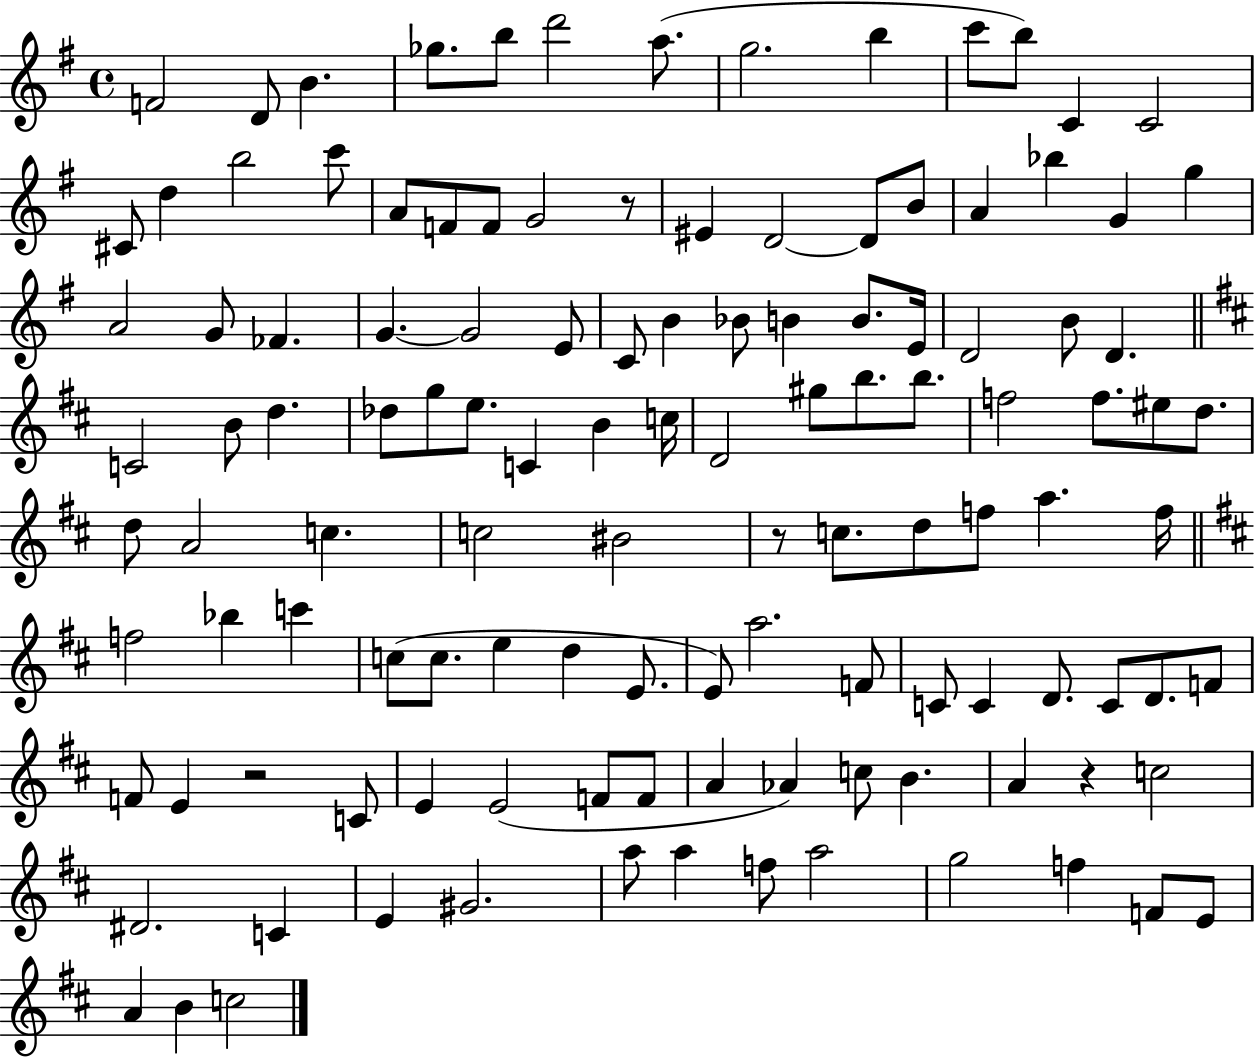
X:1
T:
M:C
L:1/8
K:G
=F4 D B3 | _g3/2 b d'4 (a3/2 | g6 b2 | c' b) C2 C4 |
^C d2 b4 =c' | A =F =F G4 z | ^E2 D4- D B | A2 _b2 G2 g2 |
A4 G _F3 | G3- G4 E | C B2 _B =B2 =B3/2 E/2 | D4 B D3 ||
K:Bm
=C4 B d3 | _d g e3/2 =C2 B2 =c/2 | D4 ^g b3/2 b3/2 | =f4 =f3/2 ^e d3/2 |
d A4 =c3 | =c4 ^B4 | z =c3/2 d =f a3 =f/2 ||
K:Bm
=f4 _b2 =c'2 | (=c =c3/2 e2 d2 E3/2 | E) a6 =F | =C =C2 D3/2 =C D3/2 =F |
=F E2 z4 =C | E2 (E4 =F =F | A2 _A2) =c B3 | A2 z2 =c4 |
^D6 =C2 | E2 ^G6 | a a2 =f a4 | g4 =f2 =F E |
A2 B2 =c4 |]